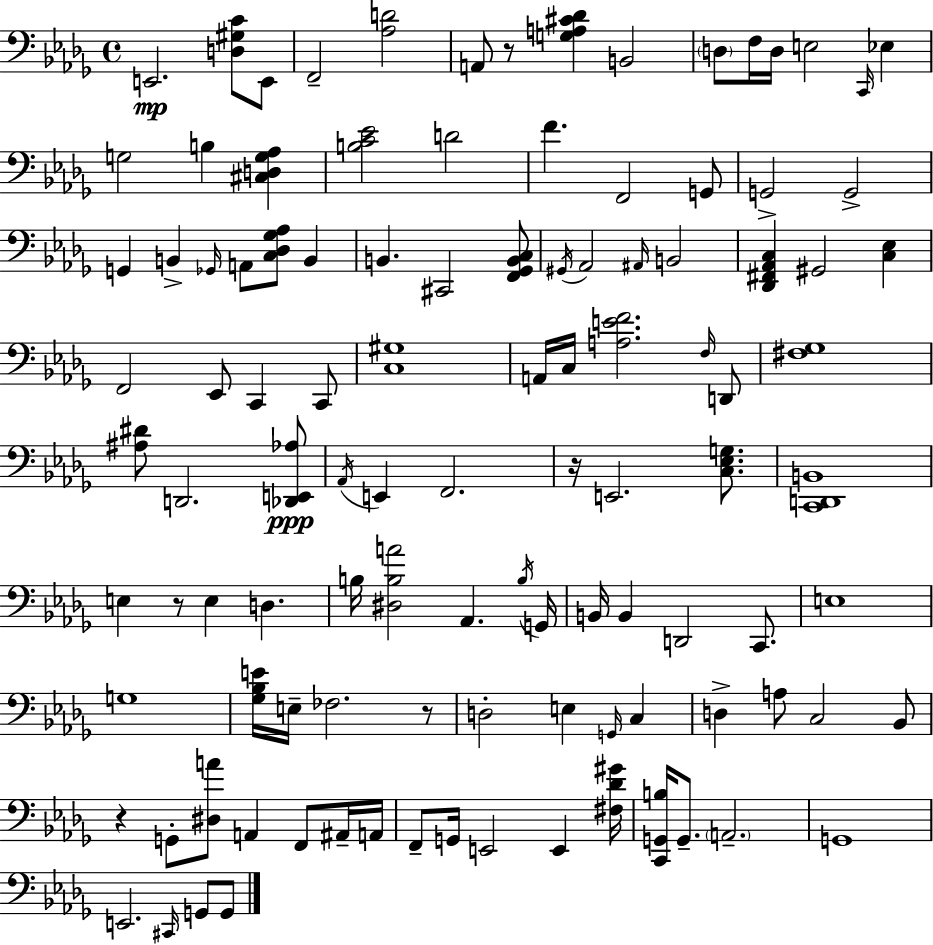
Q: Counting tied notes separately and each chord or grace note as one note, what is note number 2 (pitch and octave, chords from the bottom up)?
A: [D3,G#3,C4]